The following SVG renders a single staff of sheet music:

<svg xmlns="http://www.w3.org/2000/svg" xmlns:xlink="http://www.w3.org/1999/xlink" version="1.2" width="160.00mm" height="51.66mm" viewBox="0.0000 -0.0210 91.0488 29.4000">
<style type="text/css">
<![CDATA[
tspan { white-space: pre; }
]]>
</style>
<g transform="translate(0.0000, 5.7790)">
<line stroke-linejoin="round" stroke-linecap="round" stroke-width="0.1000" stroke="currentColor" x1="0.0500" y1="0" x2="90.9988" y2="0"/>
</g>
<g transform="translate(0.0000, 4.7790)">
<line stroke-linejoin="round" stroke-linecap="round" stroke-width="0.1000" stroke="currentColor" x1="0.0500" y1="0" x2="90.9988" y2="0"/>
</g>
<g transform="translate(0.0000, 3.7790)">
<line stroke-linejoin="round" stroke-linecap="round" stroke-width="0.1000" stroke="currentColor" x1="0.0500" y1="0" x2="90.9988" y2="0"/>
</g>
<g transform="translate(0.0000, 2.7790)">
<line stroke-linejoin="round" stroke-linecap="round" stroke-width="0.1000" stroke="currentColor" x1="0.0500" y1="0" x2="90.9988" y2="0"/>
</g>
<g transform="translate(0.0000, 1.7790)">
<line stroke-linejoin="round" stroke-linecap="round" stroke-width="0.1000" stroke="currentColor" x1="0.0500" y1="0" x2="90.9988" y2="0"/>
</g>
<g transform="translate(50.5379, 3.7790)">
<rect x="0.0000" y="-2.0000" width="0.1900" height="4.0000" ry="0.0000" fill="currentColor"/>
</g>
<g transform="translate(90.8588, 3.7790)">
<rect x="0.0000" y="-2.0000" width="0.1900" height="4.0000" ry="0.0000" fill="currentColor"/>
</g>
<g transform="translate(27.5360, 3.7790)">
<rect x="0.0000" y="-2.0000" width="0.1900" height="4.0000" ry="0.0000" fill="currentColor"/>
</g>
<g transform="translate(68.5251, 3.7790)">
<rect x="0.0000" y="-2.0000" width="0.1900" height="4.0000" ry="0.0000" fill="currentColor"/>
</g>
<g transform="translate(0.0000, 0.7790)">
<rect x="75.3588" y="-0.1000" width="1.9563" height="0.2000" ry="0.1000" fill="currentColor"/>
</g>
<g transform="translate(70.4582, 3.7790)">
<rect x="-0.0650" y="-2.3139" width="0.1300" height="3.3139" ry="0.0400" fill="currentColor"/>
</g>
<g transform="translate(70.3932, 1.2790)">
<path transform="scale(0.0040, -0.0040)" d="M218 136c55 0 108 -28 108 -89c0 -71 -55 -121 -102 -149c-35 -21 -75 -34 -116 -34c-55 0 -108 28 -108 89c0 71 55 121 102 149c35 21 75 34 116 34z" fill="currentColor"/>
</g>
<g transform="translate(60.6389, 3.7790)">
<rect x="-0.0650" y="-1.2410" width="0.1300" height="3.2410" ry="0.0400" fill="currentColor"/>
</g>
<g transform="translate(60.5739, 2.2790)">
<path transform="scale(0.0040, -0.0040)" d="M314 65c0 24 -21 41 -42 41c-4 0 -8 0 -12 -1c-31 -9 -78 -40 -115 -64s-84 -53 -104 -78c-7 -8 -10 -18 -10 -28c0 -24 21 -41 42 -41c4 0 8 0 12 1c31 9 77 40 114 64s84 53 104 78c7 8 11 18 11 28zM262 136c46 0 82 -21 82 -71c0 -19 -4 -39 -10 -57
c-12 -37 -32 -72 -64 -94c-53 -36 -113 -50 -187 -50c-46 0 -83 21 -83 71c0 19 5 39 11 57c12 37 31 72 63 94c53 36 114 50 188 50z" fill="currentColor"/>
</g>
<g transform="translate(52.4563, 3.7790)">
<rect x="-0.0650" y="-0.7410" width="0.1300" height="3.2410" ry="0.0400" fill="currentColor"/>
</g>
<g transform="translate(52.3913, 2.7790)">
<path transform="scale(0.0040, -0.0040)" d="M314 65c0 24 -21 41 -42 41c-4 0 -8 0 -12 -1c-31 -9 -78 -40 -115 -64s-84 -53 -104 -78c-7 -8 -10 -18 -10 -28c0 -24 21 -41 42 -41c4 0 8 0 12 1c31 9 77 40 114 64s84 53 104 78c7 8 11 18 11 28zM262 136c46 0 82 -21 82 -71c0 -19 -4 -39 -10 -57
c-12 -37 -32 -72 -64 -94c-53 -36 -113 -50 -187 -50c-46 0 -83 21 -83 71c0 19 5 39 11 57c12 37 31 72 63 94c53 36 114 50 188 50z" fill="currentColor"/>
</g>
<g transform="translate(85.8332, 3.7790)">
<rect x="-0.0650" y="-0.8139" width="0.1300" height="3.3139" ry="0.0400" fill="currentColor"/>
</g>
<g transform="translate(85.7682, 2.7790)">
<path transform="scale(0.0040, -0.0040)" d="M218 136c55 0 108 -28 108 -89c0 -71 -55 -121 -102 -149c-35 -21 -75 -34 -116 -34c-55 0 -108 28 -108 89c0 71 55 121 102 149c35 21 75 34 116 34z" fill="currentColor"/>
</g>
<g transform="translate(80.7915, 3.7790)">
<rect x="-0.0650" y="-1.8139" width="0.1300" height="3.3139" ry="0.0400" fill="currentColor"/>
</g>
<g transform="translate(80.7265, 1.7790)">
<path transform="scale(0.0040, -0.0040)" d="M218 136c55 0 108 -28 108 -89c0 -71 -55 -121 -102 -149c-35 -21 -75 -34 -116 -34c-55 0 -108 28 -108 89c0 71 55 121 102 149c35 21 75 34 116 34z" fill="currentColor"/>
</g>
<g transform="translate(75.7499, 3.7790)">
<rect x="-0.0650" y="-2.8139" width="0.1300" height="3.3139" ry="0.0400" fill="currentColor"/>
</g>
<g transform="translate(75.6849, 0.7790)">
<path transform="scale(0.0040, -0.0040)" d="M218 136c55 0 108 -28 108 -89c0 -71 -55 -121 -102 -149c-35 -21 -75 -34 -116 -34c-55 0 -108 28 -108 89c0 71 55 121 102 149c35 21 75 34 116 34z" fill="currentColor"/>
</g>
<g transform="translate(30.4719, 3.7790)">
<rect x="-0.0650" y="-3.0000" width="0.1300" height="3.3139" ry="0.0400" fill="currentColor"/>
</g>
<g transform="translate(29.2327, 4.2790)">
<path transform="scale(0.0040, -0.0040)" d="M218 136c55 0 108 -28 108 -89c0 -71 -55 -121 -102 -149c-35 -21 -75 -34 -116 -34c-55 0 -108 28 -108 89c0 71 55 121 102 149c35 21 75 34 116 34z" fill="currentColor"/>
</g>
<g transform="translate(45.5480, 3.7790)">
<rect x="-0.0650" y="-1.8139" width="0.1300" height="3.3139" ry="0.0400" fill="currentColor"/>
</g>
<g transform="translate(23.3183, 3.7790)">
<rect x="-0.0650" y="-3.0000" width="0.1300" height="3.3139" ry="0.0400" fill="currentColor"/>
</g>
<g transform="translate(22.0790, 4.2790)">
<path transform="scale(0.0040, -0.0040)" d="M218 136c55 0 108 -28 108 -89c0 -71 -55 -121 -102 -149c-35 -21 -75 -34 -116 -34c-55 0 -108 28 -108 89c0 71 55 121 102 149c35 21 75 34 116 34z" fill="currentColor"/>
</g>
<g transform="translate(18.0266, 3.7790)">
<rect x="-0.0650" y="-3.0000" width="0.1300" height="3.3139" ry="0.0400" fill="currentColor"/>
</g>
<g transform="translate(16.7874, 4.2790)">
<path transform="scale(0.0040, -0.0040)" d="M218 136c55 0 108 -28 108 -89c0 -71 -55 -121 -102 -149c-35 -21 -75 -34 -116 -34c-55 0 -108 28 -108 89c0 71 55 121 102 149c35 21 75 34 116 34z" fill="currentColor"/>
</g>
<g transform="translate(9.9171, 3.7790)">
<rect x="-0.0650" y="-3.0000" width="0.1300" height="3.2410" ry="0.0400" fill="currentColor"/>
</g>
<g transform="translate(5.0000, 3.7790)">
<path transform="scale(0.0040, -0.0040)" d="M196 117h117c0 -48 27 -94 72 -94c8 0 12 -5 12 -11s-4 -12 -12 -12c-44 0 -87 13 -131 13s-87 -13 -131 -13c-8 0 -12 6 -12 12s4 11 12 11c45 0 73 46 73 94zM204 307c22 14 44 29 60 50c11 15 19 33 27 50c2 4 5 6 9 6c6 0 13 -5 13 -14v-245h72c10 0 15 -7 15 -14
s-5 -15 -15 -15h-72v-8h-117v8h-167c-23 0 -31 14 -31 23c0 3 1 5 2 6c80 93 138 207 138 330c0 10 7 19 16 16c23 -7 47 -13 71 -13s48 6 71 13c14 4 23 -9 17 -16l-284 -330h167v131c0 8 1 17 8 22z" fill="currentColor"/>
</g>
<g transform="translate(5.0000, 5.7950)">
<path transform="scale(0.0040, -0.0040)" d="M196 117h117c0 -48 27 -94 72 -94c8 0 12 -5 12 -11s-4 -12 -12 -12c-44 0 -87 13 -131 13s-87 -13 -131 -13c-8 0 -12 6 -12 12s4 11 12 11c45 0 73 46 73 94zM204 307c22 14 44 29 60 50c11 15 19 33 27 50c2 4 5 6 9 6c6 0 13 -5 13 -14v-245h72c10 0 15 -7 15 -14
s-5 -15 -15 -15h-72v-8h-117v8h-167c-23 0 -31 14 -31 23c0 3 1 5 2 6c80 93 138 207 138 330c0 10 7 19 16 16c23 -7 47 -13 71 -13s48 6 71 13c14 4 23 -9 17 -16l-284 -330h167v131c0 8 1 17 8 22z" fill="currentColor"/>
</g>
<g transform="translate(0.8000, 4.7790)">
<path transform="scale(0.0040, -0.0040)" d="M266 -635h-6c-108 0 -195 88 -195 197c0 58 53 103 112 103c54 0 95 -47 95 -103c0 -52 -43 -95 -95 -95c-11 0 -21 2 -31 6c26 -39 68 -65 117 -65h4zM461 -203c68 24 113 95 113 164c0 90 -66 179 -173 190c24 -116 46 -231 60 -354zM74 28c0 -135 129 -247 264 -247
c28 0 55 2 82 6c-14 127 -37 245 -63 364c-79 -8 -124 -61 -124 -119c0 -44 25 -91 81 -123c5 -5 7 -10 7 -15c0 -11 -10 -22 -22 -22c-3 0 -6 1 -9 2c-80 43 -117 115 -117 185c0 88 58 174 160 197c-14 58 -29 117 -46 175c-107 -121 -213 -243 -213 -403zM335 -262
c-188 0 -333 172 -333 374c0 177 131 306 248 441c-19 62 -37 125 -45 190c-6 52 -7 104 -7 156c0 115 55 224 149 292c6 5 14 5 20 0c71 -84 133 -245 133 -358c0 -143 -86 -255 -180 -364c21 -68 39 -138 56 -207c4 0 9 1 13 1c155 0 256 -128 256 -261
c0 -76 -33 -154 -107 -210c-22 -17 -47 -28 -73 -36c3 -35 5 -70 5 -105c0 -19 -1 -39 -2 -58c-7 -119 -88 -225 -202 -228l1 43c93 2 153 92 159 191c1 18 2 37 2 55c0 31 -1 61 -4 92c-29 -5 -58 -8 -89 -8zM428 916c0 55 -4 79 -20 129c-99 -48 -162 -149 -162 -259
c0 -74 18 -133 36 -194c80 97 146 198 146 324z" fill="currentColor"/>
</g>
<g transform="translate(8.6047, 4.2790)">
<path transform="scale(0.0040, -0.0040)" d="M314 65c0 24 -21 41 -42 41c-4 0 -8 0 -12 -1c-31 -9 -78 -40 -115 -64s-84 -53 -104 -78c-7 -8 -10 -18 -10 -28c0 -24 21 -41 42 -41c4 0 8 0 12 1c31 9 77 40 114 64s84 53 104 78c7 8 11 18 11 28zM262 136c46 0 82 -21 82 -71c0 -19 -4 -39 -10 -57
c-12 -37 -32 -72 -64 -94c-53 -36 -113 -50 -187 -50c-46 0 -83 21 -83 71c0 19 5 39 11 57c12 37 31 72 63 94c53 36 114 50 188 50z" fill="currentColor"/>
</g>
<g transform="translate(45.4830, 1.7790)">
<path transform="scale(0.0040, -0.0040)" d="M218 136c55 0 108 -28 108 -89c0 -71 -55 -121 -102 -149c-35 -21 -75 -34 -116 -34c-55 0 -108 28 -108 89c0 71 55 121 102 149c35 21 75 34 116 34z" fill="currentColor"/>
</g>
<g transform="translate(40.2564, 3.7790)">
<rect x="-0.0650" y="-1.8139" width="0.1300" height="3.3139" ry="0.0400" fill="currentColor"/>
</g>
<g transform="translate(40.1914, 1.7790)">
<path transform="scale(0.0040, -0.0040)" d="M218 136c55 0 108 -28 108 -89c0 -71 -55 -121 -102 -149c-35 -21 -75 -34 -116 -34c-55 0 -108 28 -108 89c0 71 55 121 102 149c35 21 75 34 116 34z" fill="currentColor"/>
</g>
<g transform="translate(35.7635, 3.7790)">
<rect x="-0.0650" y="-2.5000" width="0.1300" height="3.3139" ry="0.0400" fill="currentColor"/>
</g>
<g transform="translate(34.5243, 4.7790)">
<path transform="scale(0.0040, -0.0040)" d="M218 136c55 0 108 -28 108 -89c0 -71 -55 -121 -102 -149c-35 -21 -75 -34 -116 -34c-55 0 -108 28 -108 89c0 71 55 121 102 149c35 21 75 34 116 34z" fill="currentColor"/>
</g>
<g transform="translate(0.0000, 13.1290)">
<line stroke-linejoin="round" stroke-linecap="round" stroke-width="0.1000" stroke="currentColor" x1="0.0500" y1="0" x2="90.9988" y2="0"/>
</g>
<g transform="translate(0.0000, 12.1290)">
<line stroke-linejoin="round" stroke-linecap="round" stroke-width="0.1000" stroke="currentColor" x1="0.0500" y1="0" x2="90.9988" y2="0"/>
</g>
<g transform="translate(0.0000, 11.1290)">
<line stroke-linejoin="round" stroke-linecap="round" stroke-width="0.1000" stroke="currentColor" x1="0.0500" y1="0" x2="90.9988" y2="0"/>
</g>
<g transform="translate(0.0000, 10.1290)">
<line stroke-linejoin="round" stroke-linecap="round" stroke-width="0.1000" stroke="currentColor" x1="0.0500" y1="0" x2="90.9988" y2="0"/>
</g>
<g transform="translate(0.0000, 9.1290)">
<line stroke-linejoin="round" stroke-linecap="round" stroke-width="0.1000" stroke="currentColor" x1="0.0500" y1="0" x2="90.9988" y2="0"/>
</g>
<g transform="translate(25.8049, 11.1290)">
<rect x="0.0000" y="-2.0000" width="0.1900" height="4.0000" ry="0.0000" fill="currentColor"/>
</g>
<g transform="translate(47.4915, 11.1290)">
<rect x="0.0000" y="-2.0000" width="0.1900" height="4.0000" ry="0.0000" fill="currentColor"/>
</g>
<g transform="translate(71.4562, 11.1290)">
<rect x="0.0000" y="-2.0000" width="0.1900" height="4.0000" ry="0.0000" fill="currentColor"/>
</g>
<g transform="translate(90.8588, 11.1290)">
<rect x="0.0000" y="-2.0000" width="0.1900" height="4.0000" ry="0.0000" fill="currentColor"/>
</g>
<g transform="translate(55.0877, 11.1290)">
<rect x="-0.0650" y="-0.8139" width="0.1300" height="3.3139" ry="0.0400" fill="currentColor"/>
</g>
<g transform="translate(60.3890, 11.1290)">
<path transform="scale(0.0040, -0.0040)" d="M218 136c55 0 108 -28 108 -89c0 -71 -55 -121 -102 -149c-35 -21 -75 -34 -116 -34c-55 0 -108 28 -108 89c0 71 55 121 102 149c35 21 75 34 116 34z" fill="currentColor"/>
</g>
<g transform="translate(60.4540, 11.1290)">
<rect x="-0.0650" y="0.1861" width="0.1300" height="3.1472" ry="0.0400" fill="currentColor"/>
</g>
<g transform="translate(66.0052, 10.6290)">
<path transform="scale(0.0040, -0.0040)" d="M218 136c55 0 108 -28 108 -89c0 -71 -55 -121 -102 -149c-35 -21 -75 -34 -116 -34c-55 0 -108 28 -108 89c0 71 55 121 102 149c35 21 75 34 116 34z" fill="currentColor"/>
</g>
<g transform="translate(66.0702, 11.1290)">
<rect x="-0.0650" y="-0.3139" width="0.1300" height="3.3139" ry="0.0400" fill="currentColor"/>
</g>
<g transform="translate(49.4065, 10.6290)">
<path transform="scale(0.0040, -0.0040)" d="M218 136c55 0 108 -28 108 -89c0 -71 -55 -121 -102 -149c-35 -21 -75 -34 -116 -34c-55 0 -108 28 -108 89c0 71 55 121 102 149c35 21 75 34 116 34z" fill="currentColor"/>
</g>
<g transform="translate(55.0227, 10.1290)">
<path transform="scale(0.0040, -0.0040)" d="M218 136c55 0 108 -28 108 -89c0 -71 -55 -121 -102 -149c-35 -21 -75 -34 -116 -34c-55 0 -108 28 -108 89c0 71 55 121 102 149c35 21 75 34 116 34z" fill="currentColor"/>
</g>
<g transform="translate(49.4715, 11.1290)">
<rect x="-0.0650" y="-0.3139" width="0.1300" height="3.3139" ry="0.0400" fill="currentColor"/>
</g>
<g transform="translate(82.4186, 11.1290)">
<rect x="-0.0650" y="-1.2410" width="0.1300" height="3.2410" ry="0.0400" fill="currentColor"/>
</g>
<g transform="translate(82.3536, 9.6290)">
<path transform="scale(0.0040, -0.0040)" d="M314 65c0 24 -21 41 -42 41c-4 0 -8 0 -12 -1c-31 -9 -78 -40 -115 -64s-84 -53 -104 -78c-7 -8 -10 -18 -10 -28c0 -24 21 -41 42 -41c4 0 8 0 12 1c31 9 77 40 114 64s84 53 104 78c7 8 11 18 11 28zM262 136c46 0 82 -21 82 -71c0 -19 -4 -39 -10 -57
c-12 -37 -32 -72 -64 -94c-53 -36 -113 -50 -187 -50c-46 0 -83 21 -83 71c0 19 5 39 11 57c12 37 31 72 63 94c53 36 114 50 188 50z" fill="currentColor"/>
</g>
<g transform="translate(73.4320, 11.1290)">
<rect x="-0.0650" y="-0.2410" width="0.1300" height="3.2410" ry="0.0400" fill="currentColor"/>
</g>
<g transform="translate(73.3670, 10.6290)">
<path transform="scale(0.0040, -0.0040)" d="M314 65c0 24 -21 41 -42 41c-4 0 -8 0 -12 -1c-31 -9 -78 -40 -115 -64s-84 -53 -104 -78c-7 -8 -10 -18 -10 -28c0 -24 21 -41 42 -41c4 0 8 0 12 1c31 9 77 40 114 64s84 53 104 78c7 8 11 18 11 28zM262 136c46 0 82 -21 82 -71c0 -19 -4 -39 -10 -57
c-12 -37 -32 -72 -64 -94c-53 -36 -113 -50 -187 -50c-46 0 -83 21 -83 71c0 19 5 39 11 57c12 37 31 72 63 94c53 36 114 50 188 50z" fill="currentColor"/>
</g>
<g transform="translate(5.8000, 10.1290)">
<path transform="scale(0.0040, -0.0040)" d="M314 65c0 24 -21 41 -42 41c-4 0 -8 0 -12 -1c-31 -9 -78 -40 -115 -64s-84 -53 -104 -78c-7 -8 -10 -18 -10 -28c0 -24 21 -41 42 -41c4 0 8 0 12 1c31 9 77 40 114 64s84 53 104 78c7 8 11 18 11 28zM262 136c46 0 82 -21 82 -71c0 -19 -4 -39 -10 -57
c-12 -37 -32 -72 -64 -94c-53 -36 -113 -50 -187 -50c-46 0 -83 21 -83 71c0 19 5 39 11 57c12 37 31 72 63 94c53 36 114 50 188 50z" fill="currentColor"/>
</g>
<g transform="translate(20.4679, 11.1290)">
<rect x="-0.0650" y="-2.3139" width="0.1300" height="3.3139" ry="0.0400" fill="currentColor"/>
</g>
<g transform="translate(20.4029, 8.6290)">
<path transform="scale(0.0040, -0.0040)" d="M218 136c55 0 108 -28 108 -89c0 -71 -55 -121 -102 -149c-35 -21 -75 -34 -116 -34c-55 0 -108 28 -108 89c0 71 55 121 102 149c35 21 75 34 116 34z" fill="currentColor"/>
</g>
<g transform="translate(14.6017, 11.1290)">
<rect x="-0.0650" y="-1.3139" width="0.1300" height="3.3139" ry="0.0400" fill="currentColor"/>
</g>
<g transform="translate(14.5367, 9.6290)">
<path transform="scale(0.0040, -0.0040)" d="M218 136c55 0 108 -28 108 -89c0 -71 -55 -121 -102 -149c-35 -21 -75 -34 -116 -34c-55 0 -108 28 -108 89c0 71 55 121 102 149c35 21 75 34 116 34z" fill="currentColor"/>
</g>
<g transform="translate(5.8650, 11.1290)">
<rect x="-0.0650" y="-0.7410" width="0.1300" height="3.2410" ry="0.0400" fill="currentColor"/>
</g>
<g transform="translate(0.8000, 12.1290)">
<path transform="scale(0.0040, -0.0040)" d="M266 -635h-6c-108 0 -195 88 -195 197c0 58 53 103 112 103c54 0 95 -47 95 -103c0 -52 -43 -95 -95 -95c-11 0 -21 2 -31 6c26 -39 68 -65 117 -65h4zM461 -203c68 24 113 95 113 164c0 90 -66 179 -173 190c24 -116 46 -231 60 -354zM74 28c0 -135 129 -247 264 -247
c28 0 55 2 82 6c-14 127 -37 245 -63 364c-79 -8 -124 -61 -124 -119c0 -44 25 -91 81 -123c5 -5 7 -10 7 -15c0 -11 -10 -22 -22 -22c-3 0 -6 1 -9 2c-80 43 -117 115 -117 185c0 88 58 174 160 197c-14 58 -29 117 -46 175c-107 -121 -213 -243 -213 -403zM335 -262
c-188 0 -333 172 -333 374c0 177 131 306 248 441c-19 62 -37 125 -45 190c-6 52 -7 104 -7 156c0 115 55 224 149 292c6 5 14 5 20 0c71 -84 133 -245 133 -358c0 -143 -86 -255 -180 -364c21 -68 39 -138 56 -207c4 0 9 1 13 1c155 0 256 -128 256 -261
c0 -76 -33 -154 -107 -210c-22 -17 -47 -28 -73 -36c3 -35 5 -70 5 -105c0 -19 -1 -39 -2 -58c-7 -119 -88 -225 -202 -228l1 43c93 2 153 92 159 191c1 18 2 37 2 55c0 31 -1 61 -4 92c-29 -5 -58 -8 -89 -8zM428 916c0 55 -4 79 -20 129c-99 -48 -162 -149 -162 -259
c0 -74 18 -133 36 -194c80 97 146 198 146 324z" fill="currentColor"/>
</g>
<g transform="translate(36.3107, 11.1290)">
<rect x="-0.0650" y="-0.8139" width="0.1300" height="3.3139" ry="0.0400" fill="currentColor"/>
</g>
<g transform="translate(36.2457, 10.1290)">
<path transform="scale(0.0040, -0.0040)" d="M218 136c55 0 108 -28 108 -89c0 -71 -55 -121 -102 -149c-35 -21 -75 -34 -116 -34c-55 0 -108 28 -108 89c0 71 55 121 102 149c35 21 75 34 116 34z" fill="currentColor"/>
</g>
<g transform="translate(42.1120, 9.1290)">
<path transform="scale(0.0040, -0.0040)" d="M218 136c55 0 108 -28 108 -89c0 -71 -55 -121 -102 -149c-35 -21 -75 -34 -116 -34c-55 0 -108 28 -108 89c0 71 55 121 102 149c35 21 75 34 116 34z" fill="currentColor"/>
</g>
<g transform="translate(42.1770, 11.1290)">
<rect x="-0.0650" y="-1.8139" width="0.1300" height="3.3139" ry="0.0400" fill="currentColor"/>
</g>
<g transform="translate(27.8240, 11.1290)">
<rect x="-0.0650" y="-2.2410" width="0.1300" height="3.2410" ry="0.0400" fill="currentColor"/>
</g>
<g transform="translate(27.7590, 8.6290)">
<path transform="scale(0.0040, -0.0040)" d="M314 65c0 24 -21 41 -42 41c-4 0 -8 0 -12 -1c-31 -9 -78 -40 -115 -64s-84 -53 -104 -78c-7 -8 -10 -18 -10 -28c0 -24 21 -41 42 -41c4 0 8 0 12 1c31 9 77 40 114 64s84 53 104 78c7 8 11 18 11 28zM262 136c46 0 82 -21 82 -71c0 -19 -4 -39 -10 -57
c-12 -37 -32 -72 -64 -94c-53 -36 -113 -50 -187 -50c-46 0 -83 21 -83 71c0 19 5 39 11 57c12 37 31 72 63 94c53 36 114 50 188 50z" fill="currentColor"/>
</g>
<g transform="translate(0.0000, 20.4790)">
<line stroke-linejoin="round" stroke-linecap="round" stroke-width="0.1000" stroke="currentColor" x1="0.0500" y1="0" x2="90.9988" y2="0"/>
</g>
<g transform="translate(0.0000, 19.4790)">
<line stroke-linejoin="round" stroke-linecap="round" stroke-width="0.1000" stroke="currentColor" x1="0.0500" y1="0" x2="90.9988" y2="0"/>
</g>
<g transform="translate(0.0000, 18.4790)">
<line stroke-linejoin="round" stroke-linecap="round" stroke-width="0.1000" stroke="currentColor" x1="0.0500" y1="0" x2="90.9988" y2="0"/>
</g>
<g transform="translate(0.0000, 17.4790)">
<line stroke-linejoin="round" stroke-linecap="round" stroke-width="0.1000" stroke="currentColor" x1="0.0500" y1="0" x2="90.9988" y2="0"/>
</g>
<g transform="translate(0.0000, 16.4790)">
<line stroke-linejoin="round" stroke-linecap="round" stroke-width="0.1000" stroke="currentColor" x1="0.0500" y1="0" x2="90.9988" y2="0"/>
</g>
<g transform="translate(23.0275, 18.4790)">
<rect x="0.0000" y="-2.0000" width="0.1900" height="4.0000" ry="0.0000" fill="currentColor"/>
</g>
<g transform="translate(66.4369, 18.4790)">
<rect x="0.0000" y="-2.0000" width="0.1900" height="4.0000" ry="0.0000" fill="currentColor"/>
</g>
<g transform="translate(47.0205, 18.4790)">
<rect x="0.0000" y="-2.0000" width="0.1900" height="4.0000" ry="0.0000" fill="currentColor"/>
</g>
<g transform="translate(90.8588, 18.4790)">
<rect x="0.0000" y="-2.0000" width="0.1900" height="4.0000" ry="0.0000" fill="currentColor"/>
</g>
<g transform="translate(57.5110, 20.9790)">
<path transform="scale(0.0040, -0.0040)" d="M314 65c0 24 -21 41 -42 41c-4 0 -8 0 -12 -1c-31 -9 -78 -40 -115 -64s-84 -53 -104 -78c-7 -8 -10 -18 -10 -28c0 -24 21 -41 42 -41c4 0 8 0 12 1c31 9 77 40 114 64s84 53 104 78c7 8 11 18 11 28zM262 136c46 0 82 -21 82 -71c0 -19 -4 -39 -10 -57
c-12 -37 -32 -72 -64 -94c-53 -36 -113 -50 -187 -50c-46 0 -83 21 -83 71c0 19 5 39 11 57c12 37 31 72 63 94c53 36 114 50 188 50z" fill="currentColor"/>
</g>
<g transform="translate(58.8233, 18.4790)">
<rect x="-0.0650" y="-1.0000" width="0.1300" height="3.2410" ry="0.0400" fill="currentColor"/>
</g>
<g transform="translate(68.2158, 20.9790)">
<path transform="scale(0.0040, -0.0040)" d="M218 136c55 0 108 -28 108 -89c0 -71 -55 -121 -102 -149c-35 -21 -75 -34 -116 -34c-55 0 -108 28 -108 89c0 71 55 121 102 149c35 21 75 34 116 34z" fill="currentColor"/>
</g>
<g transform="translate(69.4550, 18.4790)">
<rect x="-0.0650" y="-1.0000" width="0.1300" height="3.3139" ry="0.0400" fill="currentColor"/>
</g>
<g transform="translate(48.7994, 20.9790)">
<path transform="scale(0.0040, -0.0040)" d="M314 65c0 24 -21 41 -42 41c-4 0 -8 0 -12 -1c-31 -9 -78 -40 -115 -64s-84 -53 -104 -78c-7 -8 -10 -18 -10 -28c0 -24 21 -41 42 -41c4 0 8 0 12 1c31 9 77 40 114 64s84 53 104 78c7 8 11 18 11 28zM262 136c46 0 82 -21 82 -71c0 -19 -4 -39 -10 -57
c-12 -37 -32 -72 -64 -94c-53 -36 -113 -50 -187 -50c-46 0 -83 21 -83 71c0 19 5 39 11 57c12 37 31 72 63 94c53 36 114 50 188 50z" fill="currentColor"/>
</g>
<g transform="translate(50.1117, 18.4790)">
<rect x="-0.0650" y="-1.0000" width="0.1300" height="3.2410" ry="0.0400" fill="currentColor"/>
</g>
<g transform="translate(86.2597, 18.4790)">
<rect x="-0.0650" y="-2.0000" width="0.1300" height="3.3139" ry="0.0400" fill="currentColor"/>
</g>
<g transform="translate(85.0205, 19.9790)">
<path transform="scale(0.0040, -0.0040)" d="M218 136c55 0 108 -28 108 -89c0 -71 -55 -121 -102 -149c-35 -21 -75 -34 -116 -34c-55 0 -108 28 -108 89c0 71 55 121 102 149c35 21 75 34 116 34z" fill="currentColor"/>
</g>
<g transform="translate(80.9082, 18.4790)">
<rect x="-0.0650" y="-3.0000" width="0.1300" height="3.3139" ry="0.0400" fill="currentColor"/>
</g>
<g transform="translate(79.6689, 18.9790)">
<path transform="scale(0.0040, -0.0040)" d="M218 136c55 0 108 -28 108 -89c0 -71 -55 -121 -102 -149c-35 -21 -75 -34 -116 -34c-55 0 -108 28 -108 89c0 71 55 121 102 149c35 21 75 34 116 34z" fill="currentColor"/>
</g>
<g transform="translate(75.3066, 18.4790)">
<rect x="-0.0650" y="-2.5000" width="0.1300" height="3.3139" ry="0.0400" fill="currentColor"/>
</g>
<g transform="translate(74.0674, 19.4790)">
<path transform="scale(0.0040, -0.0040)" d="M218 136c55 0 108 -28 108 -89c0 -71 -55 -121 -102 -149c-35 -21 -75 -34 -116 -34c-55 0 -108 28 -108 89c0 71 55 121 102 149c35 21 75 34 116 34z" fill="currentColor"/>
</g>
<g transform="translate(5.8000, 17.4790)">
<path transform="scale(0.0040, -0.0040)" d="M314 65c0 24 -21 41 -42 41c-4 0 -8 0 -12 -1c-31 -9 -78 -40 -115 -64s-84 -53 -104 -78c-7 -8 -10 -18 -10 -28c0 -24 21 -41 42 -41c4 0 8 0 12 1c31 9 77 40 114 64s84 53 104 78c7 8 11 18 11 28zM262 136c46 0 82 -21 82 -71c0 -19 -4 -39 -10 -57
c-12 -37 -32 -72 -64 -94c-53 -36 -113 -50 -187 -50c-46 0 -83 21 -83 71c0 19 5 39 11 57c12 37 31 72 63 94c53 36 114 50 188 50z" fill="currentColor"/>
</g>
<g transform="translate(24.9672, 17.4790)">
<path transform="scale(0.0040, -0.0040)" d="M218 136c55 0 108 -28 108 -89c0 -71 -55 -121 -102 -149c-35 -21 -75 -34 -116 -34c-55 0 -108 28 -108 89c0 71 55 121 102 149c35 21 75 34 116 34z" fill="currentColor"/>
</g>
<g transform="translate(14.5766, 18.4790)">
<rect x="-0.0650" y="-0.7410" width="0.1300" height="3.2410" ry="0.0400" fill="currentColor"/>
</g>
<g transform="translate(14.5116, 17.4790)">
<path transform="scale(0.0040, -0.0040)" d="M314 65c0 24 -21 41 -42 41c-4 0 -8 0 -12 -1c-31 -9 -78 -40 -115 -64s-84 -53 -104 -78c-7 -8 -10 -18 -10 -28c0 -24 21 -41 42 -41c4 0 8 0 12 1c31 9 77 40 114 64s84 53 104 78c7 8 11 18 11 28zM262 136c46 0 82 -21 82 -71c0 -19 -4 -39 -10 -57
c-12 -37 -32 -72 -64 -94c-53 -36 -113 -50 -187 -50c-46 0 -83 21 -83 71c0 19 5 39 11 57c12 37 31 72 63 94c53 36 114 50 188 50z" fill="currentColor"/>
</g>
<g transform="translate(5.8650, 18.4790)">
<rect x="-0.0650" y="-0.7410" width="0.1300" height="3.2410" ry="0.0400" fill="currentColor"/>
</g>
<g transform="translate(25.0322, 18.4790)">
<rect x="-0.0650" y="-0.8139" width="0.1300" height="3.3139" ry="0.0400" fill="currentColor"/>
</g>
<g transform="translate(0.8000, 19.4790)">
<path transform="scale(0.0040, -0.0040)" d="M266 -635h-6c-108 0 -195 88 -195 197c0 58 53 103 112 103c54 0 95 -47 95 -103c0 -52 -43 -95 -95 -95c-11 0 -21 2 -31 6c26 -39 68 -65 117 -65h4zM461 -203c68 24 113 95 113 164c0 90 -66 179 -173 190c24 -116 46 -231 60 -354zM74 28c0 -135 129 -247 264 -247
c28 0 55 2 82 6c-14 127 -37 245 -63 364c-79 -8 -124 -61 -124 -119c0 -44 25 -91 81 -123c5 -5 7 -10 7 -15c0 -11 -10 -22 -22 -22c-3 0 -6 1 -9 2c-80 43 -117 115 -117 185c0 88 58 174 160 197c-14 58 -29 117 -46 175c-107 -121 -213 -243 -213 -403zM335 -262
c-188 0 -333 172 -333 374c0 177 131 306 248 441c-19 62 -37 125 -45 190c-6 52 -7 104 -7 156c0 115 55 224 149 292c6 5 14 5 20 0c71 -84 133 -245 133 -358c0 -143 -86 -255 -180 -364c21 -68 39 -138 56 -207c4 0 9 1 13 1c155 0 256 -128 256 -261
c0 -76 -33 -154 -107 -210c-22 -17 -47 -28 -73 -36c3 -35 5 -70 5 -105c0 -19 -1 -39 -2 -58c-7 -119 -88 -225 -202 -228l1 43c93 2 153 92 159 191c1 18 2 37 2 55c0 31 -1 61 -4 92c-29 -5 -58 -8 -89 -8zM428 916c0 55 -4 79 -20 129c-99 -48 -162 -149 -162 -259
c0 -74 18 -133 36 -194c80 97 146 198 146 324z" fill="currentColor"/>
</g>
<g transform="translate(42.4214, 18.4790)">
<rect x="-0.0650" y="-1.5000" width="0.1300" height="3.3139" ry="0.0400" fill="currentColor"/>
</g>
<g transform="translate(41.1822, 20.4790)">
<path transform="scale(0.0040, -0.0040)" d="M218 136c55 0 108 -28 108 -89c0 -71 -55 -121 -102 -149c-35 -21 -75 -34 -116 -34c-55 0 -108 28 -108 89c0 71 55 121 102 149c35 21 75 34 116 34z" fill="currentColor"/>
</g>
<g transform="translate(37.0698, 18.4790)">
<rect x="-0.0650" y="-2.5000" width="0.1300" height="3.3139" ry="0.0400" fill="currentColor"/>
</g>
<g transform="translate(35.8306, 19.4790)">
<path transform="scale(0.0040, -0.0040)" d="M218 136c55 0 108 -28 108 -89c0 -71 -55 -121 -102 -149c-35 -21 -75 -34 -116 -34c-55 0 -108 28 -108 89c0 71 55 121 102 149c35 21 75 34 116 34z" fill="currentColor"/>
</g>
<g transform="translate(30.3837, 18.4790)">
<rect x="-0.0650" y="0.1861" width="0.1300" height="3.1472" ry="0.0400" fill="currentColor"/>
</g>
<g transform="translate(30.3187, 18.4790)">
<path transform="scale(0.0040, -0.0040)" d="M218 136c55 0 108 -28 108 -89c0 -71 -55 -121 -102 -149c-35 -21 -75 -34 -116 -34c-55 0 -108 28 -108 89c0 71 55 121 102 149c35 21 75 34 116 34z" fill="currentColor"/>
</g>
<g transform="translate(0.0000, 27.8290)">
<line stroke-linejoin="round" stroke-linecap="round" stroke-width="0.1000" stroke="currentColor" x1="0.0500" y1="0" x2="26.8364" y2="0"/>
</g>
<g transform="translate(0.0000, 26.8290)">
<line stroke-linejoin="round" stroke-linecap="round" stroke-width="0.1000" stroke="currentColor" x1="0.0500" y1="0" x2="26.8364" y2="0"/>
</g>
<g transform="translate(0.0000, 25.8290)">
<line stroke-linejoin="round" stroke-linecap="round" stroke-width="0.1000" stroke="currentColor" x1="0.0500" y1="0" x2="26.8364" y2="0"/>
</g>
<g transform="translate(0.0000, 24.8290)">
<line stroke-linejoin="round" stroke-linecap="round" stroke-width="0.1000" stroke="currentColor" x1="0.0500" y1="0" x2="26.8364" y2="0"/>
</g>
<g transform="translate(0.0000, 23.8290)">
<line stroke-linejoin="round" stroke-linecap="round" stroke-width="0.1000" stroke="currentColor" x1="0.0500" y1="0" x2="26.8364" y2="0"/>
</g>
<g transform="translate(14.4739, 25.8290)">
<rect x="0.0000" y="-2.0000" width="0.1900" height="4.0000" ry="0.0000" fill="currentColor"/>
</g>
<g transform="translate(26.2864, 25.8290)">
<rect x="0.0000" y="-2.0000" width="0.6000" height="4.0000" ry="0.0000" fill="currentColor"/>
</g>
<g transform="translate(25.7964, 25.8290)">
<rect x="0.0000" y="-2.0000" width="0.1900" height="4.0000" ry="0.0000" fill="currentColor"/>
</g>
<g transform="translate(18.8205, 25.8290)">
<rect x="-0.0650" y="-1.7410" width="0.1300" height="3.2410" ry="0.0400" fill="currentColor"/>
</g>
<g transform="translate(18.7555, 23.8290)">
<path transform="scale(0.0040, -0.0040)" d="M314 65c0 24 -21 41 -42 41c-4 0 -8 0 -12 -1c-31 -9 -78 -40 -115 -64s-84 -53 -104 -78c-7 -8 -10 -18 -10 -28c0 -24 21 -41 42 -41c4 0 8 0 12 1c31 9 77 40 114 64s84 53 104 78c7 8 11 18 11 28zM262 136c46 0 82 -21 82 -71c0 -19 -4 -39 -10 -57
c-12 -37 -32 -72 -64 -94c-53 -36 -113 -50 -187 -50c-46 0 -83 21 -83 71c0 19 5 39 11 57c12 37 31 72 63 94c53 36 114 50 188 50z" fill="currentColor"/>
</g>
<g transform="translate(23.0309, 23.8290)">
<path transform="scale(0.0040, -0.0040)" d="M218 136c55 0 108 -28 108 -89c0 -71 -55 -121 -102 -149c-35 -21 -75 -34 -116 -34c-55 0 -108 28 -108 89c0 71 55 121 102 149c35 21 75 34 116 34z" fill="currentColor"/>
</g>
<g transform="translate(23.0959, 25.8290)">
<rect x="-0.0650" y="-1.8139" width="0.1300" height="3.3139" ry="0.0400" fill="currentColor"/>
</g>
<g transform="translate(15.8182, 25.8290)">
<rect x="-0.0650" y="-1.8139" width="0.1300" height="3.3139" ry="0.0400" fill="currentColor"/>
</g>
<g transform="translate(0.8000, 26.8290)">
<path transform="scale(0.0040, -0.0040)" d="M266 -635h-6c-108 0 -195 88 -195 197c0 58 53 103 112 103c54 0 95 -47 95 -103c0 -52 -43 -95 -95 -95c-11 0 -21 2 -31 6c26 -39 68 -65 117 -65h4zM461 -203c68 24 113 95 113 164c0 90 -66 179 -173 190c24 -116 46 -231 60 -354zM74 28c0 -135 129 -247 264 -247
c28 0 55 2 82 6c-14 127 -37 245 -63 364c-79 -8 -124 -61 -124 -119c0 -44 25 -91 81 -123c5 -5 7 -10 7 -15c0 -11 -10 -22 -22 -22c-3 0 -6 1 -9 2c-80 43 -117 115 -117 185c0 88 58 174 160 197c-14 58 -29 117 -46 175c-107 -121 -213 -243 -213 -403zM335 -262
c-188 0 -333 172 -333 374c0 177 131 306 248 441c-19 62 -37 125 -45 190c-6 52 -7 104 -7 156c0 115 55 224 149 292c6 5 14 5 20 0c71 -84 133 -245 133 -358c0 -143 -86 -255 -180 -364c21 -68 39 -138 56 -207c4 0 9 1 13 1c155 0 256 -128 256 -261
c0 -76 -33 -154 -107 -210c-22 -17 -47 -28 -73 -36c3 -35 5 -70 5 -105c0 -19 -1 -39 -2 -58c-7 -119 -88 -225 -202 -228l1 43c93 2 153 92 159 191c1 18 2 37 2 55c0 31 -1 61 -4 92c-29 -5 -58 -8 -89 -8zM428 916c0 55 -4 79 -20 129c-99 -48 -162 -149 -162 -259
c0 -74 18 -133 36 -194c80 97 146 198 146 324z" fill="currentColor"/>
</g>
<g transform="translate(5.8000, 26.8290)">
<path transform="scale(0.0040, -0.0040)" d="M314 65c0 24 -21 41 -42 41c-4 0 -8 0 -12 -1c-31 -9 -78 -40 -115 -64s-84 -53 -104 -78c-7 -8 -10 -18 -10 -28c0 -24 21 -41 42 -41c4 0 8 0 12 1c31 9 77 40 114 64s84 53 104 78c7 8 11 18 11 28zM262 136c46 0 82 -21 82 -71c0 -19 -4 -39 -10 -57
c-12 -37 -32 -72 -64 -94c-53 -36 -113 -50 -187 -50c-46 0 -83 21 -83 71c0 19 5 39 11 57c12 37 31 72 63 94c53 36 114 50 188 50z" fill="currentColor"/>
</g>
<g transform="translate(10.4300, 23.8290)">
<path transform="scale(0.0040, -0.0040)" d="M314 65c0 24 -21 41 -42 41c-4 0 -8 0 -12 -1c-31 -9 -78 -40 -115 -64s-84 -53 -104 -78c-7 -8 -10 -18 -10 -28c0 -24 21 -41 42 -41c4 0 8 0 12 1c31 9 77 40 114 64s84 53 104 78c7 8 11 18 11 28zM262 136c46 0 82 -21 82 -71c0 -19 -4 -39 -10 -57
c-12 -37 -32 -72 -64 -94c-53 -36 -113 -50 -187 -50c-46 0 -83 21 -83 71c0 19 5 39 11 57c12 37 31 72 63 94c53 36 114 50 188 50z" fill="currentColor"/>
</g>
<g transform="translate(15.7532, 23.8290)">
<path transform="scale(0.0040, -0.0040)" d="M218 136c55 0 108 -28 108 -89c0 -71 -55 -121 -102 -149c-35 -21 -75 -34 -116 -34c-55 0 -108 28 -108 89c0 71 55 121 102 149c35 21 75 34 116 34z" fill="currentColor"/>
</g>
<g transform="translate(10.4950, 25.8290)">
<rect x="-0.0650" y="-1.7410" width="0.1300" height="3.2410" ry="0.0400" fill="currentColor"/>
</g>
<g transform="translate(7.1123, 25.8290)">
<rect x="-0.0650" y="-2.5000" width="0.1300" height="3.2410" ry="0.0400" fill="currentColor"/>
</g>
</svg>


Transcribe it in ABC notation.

X:1
T:
M:4/4
L:1/8
K:C
A4 A2 A2 | A2 G2 f2 f2 | d4 e4 | g2 a2 f2 d2 |
d4 e2 g2 | g4 d2 f2 | c2 d2 B2 c2 | c4 e4 |
d4 d4 | d2 B2 G2 E2 | D4 D4 | D2 G2 A2 F2 |
G4 f4 | f2 f4 f2 |]